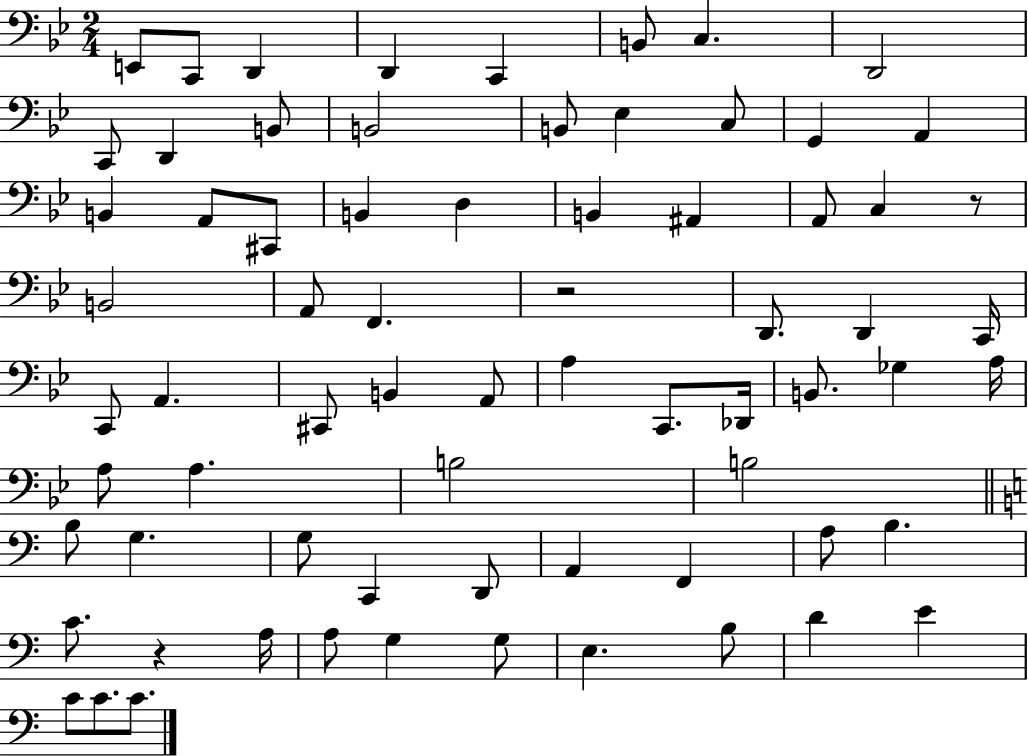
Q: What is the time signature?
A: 2/4